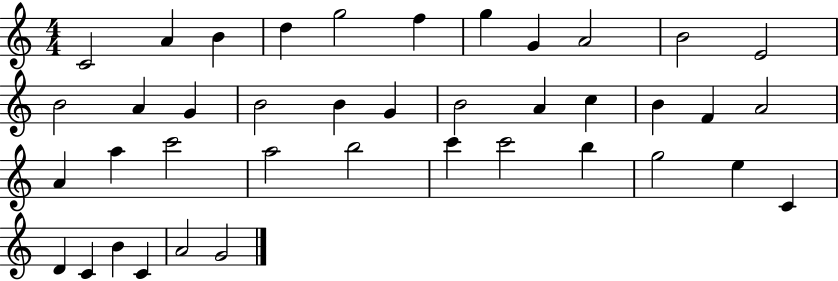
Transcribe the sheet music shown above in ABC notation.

X:1
T:
M:4/4
L:1/8
K:C
C4 A2 B2 | d2 g4 f2 | g2 G2 A4 | B4 E4 |
B4 A2 G2 | B4 B2 G2 | B4 A2 c2 | B2 F2 A4 |
A2 a2 c'4 | a4 b4 | c'2 c'4 b2 | g4 e2 C2 |
D2 C2 B2 C2 | A4 G4 |]